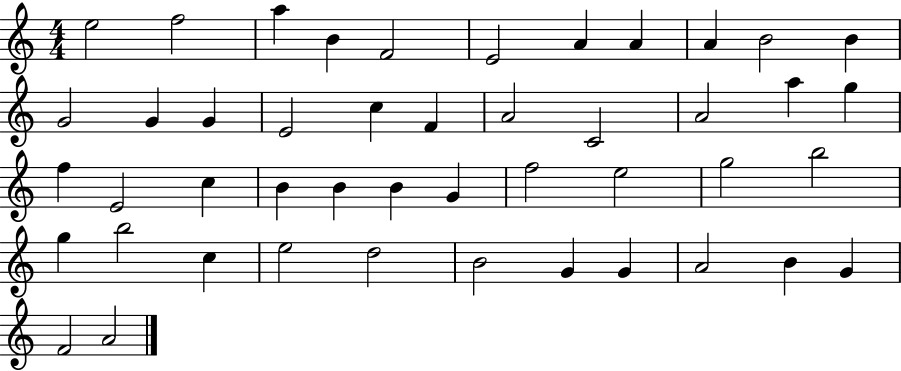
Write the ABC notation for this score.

X:1
T:
M:4/4
L:1/8
K:C
e4 f4 | a2 B2 F4 | E4 A2 A2 | A2 B4 B2 |
G4 G2 G2 | E4 c2 F2 | A4 C4 | A4 a2 g2 |
f2 E4 c2 | B2 B2 B2 G2 | f4 e4 | g4 b4 |
g2 b4 c2 | e4 d4 | B4 G2 G2 | A4 B2 G2 |
F4 A4 |]